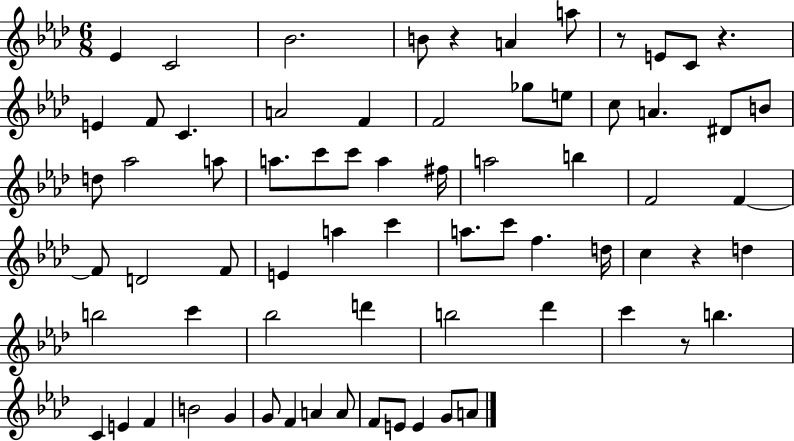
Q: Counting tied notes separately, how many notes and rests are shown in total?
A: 71